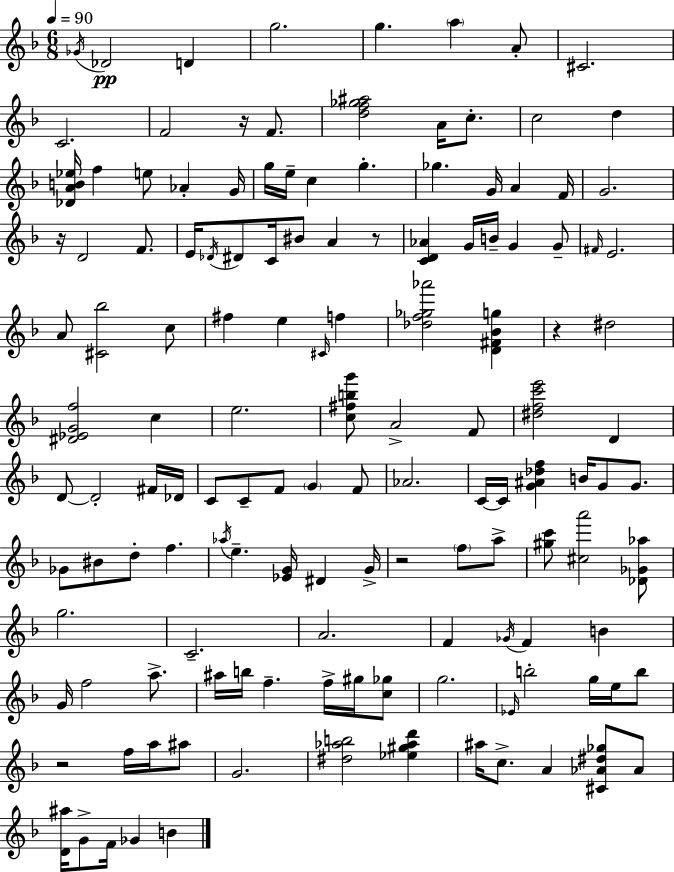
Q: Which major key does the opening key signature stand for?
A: F major